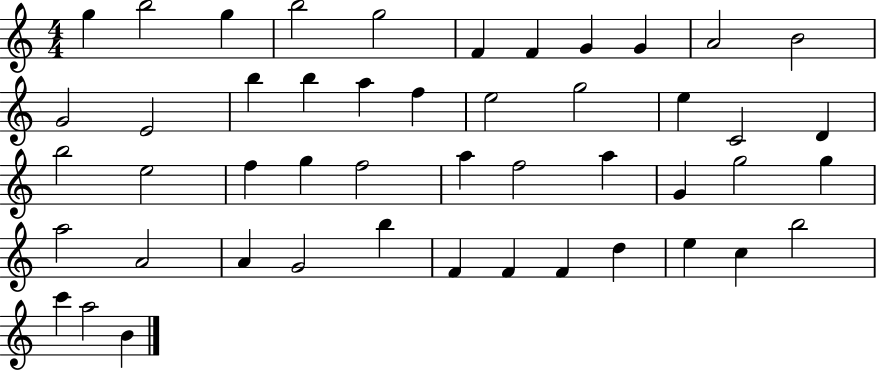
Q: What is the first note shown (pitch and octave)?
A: G5